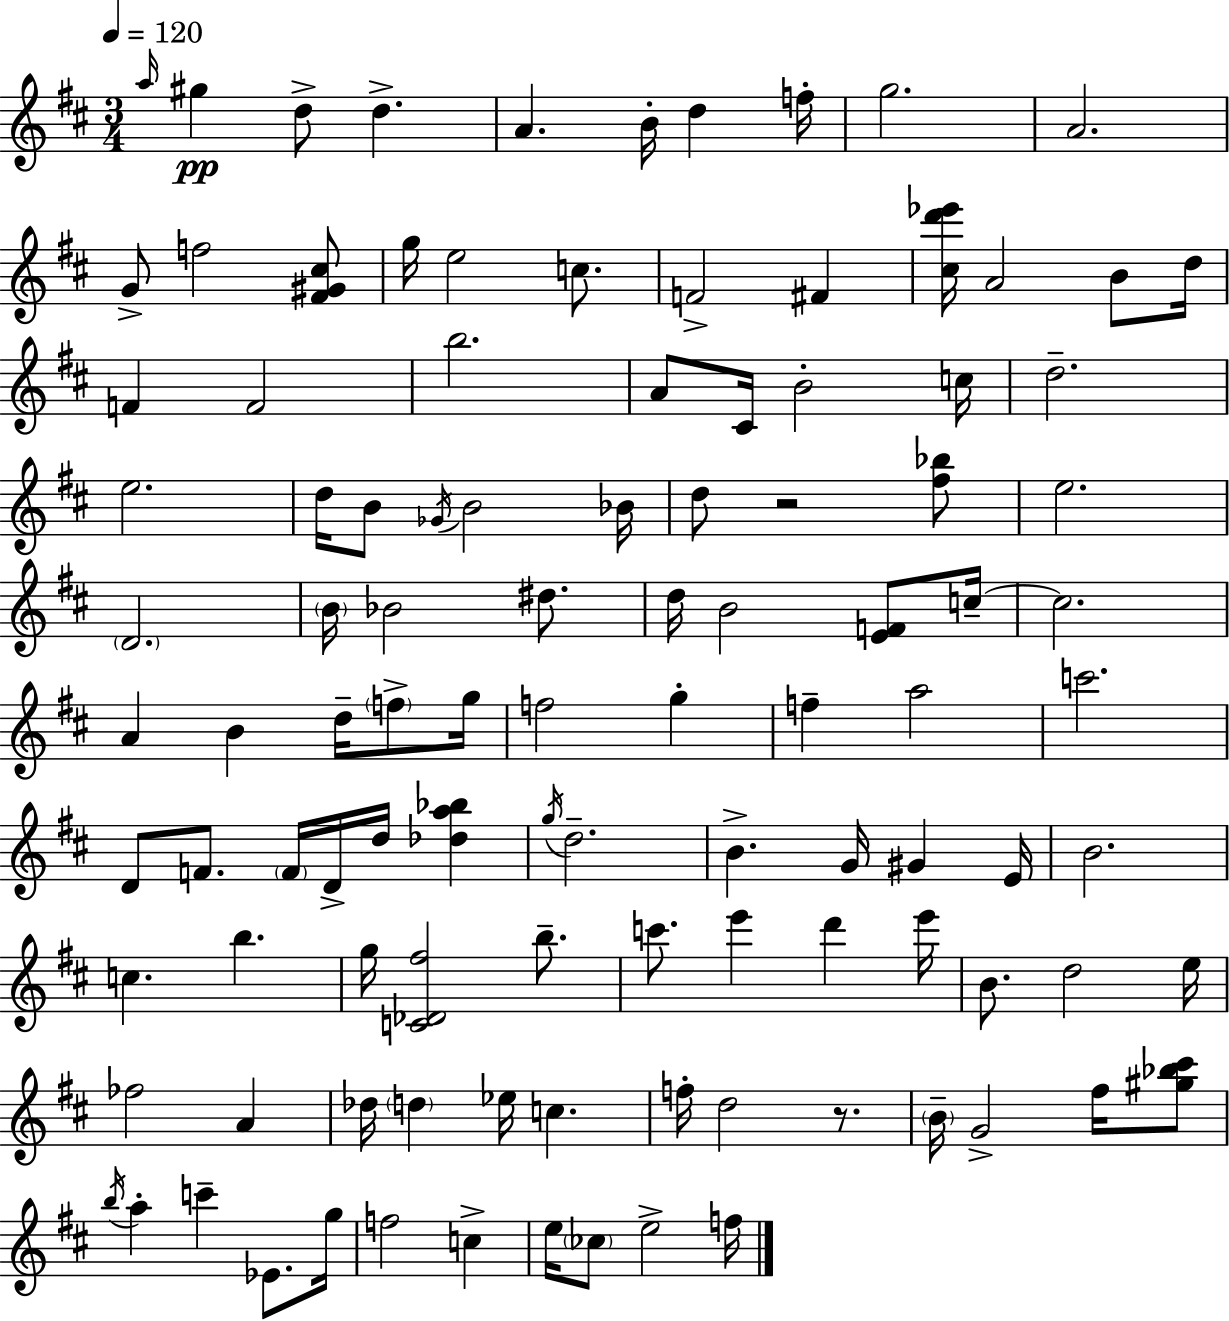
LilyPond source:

{
  \clef treble
  \numericTimeSignature
  \time 3/4
  \key d \major
  \tempo 4 = 120
  \grace { a''16 }\pp gis''4 d''8-> d''4.-> | a'4. b'16-. d''4 f''16-. | g''2. | a'2. | \break g'8-> f''2 <fis' gis' cis''>8 | g''16 e''2 c''8. | f'2-> fis'4 | <cis'' d''' ees'''>16 a'2 b'8 d''16 | \break f'4 f'2 | b''2. | a'8 cis'16 b'2-. c''16 | d''2.-- | \break e''2. | d''16 b'8 \acciaccatura { ges'16 } b'2 bes'16 | d''8 r2 <fis'' bes''>8 | e''2. | \break \parenthesize d'2. | \parenthesize b'16 bes'2 dis''8. | d''16 b'2 <e' f'>8 c''16--~ | c''2. | \break a'4 b'4 d''16-- \parenthesize f''8-> g''16 | f''2 g''4-. | f''4-- a''2 | c'''2. | \break d'8 f'8. \parenthesize f'16 d'16-> d''16 <des'' a'' bes''>4 | \acciaccatura { g''16 } d''2.-- | b'4.-> g'16 gis'4 e'16 | b'2. | \break c''4. b''4. | g''16 <c' des' fis''>2 b''8.-- | c'''8. e'''4 d'''4 e'''16 | b'8. d''2 e''16 | \break fes''2 a'4 | des''16 \parenthesize d''4 ees''16 c''4. | f''16-. d''2 r8. | \parenthesize b'16-- g'2-> fis''16 <gis'' bes'' cis'''>8 | \break \acciaccatura { b''16 } a''4-. c'''4-- ees'8. g''16 | f''2 c''4-> | e''16 \parenthesize ces''8 e''2-> f''16 | \bar "|."
}